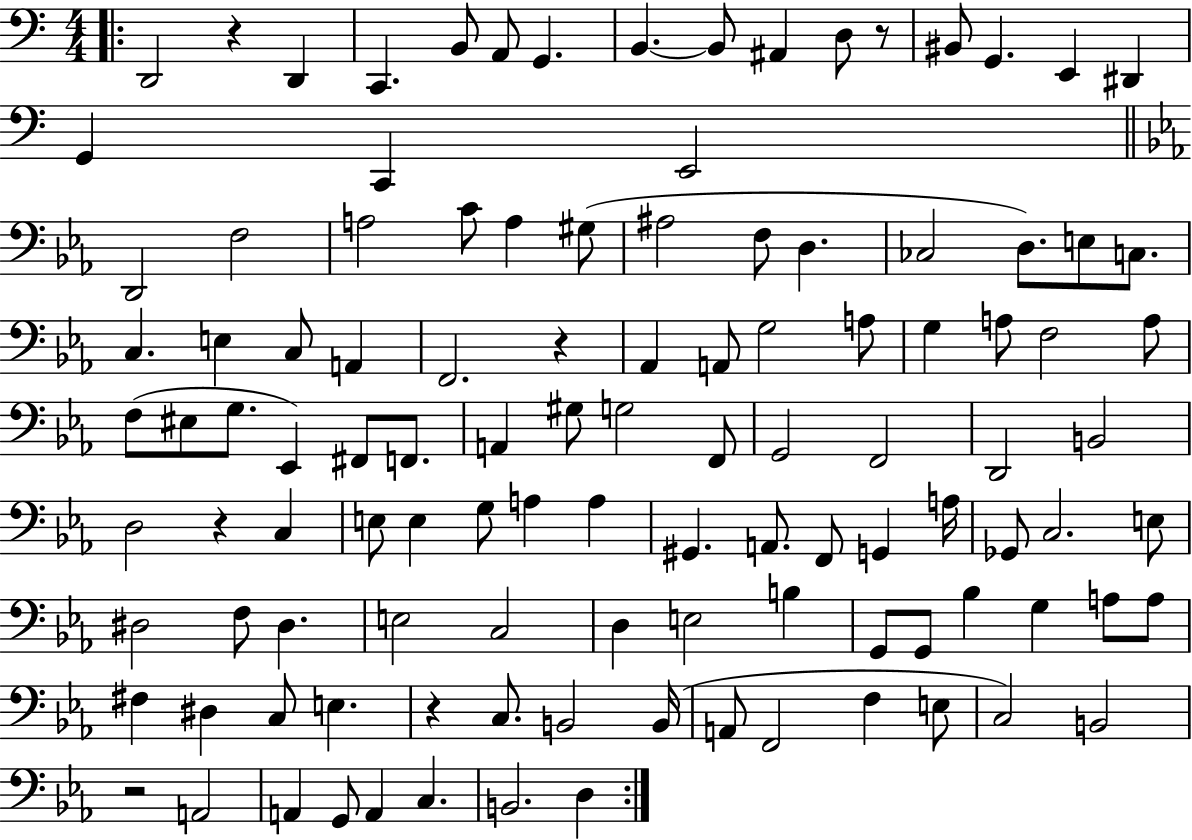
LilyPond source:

{
  \clef bass
  \numericTimeSignature
  \time 4/4
  \key c \major
  \repeat volta 2 { \bar ".|:" d,2 r4 d,4 | c,4. b,8 a,8 g,4. | b,4.~ b,8 ais,4 d8 r8 | bis,8 g,4. e,4 dis,4 | \break g,4 c,4 e,2 | \bar "||" \break \key c \minor d,2 f2 | a2 c'8 a4 gis8( | ais2 f8 d4. | ces2 d8.) e8 c8. | \break c4. e4 c8 a,4 | f,2. r4 | aes,4 a,8 g2 a8 | g4 a8 f2 a8 | \break f8( eis8 g8. ees,4) fis,8 f,8. | a,4 gis8 g2 f,8 | g,2 f,2 | d,2 b,2 | \break d2 r4 c4 | e8 e4 g8 a4 a4 | gis,4. a,8. f,8 g,4 a16 | ges,8 c2. e8 | \break dis2 f8 dis4. | e2 c2 | d4 e2 b4 | g,8 g,8 bes4 g4 a8 a8 | \break fis4 dis4 c8 e4. | r4 c8. b,2 b,16( | a,8 f,2 f4 e8 | c2) b,2 | \break r2 a,2 | a,4 g,8 a,4 c4. | b,2. d4 | }
}